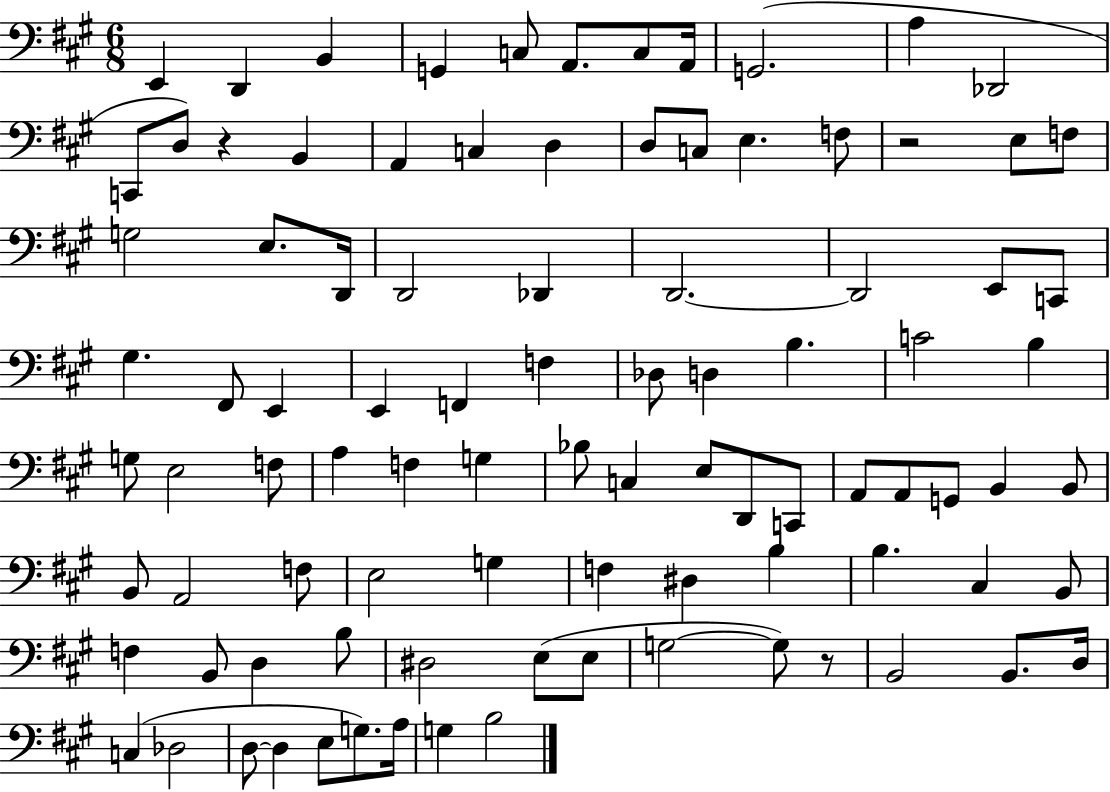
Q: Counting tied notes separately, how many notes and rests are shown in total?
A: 94